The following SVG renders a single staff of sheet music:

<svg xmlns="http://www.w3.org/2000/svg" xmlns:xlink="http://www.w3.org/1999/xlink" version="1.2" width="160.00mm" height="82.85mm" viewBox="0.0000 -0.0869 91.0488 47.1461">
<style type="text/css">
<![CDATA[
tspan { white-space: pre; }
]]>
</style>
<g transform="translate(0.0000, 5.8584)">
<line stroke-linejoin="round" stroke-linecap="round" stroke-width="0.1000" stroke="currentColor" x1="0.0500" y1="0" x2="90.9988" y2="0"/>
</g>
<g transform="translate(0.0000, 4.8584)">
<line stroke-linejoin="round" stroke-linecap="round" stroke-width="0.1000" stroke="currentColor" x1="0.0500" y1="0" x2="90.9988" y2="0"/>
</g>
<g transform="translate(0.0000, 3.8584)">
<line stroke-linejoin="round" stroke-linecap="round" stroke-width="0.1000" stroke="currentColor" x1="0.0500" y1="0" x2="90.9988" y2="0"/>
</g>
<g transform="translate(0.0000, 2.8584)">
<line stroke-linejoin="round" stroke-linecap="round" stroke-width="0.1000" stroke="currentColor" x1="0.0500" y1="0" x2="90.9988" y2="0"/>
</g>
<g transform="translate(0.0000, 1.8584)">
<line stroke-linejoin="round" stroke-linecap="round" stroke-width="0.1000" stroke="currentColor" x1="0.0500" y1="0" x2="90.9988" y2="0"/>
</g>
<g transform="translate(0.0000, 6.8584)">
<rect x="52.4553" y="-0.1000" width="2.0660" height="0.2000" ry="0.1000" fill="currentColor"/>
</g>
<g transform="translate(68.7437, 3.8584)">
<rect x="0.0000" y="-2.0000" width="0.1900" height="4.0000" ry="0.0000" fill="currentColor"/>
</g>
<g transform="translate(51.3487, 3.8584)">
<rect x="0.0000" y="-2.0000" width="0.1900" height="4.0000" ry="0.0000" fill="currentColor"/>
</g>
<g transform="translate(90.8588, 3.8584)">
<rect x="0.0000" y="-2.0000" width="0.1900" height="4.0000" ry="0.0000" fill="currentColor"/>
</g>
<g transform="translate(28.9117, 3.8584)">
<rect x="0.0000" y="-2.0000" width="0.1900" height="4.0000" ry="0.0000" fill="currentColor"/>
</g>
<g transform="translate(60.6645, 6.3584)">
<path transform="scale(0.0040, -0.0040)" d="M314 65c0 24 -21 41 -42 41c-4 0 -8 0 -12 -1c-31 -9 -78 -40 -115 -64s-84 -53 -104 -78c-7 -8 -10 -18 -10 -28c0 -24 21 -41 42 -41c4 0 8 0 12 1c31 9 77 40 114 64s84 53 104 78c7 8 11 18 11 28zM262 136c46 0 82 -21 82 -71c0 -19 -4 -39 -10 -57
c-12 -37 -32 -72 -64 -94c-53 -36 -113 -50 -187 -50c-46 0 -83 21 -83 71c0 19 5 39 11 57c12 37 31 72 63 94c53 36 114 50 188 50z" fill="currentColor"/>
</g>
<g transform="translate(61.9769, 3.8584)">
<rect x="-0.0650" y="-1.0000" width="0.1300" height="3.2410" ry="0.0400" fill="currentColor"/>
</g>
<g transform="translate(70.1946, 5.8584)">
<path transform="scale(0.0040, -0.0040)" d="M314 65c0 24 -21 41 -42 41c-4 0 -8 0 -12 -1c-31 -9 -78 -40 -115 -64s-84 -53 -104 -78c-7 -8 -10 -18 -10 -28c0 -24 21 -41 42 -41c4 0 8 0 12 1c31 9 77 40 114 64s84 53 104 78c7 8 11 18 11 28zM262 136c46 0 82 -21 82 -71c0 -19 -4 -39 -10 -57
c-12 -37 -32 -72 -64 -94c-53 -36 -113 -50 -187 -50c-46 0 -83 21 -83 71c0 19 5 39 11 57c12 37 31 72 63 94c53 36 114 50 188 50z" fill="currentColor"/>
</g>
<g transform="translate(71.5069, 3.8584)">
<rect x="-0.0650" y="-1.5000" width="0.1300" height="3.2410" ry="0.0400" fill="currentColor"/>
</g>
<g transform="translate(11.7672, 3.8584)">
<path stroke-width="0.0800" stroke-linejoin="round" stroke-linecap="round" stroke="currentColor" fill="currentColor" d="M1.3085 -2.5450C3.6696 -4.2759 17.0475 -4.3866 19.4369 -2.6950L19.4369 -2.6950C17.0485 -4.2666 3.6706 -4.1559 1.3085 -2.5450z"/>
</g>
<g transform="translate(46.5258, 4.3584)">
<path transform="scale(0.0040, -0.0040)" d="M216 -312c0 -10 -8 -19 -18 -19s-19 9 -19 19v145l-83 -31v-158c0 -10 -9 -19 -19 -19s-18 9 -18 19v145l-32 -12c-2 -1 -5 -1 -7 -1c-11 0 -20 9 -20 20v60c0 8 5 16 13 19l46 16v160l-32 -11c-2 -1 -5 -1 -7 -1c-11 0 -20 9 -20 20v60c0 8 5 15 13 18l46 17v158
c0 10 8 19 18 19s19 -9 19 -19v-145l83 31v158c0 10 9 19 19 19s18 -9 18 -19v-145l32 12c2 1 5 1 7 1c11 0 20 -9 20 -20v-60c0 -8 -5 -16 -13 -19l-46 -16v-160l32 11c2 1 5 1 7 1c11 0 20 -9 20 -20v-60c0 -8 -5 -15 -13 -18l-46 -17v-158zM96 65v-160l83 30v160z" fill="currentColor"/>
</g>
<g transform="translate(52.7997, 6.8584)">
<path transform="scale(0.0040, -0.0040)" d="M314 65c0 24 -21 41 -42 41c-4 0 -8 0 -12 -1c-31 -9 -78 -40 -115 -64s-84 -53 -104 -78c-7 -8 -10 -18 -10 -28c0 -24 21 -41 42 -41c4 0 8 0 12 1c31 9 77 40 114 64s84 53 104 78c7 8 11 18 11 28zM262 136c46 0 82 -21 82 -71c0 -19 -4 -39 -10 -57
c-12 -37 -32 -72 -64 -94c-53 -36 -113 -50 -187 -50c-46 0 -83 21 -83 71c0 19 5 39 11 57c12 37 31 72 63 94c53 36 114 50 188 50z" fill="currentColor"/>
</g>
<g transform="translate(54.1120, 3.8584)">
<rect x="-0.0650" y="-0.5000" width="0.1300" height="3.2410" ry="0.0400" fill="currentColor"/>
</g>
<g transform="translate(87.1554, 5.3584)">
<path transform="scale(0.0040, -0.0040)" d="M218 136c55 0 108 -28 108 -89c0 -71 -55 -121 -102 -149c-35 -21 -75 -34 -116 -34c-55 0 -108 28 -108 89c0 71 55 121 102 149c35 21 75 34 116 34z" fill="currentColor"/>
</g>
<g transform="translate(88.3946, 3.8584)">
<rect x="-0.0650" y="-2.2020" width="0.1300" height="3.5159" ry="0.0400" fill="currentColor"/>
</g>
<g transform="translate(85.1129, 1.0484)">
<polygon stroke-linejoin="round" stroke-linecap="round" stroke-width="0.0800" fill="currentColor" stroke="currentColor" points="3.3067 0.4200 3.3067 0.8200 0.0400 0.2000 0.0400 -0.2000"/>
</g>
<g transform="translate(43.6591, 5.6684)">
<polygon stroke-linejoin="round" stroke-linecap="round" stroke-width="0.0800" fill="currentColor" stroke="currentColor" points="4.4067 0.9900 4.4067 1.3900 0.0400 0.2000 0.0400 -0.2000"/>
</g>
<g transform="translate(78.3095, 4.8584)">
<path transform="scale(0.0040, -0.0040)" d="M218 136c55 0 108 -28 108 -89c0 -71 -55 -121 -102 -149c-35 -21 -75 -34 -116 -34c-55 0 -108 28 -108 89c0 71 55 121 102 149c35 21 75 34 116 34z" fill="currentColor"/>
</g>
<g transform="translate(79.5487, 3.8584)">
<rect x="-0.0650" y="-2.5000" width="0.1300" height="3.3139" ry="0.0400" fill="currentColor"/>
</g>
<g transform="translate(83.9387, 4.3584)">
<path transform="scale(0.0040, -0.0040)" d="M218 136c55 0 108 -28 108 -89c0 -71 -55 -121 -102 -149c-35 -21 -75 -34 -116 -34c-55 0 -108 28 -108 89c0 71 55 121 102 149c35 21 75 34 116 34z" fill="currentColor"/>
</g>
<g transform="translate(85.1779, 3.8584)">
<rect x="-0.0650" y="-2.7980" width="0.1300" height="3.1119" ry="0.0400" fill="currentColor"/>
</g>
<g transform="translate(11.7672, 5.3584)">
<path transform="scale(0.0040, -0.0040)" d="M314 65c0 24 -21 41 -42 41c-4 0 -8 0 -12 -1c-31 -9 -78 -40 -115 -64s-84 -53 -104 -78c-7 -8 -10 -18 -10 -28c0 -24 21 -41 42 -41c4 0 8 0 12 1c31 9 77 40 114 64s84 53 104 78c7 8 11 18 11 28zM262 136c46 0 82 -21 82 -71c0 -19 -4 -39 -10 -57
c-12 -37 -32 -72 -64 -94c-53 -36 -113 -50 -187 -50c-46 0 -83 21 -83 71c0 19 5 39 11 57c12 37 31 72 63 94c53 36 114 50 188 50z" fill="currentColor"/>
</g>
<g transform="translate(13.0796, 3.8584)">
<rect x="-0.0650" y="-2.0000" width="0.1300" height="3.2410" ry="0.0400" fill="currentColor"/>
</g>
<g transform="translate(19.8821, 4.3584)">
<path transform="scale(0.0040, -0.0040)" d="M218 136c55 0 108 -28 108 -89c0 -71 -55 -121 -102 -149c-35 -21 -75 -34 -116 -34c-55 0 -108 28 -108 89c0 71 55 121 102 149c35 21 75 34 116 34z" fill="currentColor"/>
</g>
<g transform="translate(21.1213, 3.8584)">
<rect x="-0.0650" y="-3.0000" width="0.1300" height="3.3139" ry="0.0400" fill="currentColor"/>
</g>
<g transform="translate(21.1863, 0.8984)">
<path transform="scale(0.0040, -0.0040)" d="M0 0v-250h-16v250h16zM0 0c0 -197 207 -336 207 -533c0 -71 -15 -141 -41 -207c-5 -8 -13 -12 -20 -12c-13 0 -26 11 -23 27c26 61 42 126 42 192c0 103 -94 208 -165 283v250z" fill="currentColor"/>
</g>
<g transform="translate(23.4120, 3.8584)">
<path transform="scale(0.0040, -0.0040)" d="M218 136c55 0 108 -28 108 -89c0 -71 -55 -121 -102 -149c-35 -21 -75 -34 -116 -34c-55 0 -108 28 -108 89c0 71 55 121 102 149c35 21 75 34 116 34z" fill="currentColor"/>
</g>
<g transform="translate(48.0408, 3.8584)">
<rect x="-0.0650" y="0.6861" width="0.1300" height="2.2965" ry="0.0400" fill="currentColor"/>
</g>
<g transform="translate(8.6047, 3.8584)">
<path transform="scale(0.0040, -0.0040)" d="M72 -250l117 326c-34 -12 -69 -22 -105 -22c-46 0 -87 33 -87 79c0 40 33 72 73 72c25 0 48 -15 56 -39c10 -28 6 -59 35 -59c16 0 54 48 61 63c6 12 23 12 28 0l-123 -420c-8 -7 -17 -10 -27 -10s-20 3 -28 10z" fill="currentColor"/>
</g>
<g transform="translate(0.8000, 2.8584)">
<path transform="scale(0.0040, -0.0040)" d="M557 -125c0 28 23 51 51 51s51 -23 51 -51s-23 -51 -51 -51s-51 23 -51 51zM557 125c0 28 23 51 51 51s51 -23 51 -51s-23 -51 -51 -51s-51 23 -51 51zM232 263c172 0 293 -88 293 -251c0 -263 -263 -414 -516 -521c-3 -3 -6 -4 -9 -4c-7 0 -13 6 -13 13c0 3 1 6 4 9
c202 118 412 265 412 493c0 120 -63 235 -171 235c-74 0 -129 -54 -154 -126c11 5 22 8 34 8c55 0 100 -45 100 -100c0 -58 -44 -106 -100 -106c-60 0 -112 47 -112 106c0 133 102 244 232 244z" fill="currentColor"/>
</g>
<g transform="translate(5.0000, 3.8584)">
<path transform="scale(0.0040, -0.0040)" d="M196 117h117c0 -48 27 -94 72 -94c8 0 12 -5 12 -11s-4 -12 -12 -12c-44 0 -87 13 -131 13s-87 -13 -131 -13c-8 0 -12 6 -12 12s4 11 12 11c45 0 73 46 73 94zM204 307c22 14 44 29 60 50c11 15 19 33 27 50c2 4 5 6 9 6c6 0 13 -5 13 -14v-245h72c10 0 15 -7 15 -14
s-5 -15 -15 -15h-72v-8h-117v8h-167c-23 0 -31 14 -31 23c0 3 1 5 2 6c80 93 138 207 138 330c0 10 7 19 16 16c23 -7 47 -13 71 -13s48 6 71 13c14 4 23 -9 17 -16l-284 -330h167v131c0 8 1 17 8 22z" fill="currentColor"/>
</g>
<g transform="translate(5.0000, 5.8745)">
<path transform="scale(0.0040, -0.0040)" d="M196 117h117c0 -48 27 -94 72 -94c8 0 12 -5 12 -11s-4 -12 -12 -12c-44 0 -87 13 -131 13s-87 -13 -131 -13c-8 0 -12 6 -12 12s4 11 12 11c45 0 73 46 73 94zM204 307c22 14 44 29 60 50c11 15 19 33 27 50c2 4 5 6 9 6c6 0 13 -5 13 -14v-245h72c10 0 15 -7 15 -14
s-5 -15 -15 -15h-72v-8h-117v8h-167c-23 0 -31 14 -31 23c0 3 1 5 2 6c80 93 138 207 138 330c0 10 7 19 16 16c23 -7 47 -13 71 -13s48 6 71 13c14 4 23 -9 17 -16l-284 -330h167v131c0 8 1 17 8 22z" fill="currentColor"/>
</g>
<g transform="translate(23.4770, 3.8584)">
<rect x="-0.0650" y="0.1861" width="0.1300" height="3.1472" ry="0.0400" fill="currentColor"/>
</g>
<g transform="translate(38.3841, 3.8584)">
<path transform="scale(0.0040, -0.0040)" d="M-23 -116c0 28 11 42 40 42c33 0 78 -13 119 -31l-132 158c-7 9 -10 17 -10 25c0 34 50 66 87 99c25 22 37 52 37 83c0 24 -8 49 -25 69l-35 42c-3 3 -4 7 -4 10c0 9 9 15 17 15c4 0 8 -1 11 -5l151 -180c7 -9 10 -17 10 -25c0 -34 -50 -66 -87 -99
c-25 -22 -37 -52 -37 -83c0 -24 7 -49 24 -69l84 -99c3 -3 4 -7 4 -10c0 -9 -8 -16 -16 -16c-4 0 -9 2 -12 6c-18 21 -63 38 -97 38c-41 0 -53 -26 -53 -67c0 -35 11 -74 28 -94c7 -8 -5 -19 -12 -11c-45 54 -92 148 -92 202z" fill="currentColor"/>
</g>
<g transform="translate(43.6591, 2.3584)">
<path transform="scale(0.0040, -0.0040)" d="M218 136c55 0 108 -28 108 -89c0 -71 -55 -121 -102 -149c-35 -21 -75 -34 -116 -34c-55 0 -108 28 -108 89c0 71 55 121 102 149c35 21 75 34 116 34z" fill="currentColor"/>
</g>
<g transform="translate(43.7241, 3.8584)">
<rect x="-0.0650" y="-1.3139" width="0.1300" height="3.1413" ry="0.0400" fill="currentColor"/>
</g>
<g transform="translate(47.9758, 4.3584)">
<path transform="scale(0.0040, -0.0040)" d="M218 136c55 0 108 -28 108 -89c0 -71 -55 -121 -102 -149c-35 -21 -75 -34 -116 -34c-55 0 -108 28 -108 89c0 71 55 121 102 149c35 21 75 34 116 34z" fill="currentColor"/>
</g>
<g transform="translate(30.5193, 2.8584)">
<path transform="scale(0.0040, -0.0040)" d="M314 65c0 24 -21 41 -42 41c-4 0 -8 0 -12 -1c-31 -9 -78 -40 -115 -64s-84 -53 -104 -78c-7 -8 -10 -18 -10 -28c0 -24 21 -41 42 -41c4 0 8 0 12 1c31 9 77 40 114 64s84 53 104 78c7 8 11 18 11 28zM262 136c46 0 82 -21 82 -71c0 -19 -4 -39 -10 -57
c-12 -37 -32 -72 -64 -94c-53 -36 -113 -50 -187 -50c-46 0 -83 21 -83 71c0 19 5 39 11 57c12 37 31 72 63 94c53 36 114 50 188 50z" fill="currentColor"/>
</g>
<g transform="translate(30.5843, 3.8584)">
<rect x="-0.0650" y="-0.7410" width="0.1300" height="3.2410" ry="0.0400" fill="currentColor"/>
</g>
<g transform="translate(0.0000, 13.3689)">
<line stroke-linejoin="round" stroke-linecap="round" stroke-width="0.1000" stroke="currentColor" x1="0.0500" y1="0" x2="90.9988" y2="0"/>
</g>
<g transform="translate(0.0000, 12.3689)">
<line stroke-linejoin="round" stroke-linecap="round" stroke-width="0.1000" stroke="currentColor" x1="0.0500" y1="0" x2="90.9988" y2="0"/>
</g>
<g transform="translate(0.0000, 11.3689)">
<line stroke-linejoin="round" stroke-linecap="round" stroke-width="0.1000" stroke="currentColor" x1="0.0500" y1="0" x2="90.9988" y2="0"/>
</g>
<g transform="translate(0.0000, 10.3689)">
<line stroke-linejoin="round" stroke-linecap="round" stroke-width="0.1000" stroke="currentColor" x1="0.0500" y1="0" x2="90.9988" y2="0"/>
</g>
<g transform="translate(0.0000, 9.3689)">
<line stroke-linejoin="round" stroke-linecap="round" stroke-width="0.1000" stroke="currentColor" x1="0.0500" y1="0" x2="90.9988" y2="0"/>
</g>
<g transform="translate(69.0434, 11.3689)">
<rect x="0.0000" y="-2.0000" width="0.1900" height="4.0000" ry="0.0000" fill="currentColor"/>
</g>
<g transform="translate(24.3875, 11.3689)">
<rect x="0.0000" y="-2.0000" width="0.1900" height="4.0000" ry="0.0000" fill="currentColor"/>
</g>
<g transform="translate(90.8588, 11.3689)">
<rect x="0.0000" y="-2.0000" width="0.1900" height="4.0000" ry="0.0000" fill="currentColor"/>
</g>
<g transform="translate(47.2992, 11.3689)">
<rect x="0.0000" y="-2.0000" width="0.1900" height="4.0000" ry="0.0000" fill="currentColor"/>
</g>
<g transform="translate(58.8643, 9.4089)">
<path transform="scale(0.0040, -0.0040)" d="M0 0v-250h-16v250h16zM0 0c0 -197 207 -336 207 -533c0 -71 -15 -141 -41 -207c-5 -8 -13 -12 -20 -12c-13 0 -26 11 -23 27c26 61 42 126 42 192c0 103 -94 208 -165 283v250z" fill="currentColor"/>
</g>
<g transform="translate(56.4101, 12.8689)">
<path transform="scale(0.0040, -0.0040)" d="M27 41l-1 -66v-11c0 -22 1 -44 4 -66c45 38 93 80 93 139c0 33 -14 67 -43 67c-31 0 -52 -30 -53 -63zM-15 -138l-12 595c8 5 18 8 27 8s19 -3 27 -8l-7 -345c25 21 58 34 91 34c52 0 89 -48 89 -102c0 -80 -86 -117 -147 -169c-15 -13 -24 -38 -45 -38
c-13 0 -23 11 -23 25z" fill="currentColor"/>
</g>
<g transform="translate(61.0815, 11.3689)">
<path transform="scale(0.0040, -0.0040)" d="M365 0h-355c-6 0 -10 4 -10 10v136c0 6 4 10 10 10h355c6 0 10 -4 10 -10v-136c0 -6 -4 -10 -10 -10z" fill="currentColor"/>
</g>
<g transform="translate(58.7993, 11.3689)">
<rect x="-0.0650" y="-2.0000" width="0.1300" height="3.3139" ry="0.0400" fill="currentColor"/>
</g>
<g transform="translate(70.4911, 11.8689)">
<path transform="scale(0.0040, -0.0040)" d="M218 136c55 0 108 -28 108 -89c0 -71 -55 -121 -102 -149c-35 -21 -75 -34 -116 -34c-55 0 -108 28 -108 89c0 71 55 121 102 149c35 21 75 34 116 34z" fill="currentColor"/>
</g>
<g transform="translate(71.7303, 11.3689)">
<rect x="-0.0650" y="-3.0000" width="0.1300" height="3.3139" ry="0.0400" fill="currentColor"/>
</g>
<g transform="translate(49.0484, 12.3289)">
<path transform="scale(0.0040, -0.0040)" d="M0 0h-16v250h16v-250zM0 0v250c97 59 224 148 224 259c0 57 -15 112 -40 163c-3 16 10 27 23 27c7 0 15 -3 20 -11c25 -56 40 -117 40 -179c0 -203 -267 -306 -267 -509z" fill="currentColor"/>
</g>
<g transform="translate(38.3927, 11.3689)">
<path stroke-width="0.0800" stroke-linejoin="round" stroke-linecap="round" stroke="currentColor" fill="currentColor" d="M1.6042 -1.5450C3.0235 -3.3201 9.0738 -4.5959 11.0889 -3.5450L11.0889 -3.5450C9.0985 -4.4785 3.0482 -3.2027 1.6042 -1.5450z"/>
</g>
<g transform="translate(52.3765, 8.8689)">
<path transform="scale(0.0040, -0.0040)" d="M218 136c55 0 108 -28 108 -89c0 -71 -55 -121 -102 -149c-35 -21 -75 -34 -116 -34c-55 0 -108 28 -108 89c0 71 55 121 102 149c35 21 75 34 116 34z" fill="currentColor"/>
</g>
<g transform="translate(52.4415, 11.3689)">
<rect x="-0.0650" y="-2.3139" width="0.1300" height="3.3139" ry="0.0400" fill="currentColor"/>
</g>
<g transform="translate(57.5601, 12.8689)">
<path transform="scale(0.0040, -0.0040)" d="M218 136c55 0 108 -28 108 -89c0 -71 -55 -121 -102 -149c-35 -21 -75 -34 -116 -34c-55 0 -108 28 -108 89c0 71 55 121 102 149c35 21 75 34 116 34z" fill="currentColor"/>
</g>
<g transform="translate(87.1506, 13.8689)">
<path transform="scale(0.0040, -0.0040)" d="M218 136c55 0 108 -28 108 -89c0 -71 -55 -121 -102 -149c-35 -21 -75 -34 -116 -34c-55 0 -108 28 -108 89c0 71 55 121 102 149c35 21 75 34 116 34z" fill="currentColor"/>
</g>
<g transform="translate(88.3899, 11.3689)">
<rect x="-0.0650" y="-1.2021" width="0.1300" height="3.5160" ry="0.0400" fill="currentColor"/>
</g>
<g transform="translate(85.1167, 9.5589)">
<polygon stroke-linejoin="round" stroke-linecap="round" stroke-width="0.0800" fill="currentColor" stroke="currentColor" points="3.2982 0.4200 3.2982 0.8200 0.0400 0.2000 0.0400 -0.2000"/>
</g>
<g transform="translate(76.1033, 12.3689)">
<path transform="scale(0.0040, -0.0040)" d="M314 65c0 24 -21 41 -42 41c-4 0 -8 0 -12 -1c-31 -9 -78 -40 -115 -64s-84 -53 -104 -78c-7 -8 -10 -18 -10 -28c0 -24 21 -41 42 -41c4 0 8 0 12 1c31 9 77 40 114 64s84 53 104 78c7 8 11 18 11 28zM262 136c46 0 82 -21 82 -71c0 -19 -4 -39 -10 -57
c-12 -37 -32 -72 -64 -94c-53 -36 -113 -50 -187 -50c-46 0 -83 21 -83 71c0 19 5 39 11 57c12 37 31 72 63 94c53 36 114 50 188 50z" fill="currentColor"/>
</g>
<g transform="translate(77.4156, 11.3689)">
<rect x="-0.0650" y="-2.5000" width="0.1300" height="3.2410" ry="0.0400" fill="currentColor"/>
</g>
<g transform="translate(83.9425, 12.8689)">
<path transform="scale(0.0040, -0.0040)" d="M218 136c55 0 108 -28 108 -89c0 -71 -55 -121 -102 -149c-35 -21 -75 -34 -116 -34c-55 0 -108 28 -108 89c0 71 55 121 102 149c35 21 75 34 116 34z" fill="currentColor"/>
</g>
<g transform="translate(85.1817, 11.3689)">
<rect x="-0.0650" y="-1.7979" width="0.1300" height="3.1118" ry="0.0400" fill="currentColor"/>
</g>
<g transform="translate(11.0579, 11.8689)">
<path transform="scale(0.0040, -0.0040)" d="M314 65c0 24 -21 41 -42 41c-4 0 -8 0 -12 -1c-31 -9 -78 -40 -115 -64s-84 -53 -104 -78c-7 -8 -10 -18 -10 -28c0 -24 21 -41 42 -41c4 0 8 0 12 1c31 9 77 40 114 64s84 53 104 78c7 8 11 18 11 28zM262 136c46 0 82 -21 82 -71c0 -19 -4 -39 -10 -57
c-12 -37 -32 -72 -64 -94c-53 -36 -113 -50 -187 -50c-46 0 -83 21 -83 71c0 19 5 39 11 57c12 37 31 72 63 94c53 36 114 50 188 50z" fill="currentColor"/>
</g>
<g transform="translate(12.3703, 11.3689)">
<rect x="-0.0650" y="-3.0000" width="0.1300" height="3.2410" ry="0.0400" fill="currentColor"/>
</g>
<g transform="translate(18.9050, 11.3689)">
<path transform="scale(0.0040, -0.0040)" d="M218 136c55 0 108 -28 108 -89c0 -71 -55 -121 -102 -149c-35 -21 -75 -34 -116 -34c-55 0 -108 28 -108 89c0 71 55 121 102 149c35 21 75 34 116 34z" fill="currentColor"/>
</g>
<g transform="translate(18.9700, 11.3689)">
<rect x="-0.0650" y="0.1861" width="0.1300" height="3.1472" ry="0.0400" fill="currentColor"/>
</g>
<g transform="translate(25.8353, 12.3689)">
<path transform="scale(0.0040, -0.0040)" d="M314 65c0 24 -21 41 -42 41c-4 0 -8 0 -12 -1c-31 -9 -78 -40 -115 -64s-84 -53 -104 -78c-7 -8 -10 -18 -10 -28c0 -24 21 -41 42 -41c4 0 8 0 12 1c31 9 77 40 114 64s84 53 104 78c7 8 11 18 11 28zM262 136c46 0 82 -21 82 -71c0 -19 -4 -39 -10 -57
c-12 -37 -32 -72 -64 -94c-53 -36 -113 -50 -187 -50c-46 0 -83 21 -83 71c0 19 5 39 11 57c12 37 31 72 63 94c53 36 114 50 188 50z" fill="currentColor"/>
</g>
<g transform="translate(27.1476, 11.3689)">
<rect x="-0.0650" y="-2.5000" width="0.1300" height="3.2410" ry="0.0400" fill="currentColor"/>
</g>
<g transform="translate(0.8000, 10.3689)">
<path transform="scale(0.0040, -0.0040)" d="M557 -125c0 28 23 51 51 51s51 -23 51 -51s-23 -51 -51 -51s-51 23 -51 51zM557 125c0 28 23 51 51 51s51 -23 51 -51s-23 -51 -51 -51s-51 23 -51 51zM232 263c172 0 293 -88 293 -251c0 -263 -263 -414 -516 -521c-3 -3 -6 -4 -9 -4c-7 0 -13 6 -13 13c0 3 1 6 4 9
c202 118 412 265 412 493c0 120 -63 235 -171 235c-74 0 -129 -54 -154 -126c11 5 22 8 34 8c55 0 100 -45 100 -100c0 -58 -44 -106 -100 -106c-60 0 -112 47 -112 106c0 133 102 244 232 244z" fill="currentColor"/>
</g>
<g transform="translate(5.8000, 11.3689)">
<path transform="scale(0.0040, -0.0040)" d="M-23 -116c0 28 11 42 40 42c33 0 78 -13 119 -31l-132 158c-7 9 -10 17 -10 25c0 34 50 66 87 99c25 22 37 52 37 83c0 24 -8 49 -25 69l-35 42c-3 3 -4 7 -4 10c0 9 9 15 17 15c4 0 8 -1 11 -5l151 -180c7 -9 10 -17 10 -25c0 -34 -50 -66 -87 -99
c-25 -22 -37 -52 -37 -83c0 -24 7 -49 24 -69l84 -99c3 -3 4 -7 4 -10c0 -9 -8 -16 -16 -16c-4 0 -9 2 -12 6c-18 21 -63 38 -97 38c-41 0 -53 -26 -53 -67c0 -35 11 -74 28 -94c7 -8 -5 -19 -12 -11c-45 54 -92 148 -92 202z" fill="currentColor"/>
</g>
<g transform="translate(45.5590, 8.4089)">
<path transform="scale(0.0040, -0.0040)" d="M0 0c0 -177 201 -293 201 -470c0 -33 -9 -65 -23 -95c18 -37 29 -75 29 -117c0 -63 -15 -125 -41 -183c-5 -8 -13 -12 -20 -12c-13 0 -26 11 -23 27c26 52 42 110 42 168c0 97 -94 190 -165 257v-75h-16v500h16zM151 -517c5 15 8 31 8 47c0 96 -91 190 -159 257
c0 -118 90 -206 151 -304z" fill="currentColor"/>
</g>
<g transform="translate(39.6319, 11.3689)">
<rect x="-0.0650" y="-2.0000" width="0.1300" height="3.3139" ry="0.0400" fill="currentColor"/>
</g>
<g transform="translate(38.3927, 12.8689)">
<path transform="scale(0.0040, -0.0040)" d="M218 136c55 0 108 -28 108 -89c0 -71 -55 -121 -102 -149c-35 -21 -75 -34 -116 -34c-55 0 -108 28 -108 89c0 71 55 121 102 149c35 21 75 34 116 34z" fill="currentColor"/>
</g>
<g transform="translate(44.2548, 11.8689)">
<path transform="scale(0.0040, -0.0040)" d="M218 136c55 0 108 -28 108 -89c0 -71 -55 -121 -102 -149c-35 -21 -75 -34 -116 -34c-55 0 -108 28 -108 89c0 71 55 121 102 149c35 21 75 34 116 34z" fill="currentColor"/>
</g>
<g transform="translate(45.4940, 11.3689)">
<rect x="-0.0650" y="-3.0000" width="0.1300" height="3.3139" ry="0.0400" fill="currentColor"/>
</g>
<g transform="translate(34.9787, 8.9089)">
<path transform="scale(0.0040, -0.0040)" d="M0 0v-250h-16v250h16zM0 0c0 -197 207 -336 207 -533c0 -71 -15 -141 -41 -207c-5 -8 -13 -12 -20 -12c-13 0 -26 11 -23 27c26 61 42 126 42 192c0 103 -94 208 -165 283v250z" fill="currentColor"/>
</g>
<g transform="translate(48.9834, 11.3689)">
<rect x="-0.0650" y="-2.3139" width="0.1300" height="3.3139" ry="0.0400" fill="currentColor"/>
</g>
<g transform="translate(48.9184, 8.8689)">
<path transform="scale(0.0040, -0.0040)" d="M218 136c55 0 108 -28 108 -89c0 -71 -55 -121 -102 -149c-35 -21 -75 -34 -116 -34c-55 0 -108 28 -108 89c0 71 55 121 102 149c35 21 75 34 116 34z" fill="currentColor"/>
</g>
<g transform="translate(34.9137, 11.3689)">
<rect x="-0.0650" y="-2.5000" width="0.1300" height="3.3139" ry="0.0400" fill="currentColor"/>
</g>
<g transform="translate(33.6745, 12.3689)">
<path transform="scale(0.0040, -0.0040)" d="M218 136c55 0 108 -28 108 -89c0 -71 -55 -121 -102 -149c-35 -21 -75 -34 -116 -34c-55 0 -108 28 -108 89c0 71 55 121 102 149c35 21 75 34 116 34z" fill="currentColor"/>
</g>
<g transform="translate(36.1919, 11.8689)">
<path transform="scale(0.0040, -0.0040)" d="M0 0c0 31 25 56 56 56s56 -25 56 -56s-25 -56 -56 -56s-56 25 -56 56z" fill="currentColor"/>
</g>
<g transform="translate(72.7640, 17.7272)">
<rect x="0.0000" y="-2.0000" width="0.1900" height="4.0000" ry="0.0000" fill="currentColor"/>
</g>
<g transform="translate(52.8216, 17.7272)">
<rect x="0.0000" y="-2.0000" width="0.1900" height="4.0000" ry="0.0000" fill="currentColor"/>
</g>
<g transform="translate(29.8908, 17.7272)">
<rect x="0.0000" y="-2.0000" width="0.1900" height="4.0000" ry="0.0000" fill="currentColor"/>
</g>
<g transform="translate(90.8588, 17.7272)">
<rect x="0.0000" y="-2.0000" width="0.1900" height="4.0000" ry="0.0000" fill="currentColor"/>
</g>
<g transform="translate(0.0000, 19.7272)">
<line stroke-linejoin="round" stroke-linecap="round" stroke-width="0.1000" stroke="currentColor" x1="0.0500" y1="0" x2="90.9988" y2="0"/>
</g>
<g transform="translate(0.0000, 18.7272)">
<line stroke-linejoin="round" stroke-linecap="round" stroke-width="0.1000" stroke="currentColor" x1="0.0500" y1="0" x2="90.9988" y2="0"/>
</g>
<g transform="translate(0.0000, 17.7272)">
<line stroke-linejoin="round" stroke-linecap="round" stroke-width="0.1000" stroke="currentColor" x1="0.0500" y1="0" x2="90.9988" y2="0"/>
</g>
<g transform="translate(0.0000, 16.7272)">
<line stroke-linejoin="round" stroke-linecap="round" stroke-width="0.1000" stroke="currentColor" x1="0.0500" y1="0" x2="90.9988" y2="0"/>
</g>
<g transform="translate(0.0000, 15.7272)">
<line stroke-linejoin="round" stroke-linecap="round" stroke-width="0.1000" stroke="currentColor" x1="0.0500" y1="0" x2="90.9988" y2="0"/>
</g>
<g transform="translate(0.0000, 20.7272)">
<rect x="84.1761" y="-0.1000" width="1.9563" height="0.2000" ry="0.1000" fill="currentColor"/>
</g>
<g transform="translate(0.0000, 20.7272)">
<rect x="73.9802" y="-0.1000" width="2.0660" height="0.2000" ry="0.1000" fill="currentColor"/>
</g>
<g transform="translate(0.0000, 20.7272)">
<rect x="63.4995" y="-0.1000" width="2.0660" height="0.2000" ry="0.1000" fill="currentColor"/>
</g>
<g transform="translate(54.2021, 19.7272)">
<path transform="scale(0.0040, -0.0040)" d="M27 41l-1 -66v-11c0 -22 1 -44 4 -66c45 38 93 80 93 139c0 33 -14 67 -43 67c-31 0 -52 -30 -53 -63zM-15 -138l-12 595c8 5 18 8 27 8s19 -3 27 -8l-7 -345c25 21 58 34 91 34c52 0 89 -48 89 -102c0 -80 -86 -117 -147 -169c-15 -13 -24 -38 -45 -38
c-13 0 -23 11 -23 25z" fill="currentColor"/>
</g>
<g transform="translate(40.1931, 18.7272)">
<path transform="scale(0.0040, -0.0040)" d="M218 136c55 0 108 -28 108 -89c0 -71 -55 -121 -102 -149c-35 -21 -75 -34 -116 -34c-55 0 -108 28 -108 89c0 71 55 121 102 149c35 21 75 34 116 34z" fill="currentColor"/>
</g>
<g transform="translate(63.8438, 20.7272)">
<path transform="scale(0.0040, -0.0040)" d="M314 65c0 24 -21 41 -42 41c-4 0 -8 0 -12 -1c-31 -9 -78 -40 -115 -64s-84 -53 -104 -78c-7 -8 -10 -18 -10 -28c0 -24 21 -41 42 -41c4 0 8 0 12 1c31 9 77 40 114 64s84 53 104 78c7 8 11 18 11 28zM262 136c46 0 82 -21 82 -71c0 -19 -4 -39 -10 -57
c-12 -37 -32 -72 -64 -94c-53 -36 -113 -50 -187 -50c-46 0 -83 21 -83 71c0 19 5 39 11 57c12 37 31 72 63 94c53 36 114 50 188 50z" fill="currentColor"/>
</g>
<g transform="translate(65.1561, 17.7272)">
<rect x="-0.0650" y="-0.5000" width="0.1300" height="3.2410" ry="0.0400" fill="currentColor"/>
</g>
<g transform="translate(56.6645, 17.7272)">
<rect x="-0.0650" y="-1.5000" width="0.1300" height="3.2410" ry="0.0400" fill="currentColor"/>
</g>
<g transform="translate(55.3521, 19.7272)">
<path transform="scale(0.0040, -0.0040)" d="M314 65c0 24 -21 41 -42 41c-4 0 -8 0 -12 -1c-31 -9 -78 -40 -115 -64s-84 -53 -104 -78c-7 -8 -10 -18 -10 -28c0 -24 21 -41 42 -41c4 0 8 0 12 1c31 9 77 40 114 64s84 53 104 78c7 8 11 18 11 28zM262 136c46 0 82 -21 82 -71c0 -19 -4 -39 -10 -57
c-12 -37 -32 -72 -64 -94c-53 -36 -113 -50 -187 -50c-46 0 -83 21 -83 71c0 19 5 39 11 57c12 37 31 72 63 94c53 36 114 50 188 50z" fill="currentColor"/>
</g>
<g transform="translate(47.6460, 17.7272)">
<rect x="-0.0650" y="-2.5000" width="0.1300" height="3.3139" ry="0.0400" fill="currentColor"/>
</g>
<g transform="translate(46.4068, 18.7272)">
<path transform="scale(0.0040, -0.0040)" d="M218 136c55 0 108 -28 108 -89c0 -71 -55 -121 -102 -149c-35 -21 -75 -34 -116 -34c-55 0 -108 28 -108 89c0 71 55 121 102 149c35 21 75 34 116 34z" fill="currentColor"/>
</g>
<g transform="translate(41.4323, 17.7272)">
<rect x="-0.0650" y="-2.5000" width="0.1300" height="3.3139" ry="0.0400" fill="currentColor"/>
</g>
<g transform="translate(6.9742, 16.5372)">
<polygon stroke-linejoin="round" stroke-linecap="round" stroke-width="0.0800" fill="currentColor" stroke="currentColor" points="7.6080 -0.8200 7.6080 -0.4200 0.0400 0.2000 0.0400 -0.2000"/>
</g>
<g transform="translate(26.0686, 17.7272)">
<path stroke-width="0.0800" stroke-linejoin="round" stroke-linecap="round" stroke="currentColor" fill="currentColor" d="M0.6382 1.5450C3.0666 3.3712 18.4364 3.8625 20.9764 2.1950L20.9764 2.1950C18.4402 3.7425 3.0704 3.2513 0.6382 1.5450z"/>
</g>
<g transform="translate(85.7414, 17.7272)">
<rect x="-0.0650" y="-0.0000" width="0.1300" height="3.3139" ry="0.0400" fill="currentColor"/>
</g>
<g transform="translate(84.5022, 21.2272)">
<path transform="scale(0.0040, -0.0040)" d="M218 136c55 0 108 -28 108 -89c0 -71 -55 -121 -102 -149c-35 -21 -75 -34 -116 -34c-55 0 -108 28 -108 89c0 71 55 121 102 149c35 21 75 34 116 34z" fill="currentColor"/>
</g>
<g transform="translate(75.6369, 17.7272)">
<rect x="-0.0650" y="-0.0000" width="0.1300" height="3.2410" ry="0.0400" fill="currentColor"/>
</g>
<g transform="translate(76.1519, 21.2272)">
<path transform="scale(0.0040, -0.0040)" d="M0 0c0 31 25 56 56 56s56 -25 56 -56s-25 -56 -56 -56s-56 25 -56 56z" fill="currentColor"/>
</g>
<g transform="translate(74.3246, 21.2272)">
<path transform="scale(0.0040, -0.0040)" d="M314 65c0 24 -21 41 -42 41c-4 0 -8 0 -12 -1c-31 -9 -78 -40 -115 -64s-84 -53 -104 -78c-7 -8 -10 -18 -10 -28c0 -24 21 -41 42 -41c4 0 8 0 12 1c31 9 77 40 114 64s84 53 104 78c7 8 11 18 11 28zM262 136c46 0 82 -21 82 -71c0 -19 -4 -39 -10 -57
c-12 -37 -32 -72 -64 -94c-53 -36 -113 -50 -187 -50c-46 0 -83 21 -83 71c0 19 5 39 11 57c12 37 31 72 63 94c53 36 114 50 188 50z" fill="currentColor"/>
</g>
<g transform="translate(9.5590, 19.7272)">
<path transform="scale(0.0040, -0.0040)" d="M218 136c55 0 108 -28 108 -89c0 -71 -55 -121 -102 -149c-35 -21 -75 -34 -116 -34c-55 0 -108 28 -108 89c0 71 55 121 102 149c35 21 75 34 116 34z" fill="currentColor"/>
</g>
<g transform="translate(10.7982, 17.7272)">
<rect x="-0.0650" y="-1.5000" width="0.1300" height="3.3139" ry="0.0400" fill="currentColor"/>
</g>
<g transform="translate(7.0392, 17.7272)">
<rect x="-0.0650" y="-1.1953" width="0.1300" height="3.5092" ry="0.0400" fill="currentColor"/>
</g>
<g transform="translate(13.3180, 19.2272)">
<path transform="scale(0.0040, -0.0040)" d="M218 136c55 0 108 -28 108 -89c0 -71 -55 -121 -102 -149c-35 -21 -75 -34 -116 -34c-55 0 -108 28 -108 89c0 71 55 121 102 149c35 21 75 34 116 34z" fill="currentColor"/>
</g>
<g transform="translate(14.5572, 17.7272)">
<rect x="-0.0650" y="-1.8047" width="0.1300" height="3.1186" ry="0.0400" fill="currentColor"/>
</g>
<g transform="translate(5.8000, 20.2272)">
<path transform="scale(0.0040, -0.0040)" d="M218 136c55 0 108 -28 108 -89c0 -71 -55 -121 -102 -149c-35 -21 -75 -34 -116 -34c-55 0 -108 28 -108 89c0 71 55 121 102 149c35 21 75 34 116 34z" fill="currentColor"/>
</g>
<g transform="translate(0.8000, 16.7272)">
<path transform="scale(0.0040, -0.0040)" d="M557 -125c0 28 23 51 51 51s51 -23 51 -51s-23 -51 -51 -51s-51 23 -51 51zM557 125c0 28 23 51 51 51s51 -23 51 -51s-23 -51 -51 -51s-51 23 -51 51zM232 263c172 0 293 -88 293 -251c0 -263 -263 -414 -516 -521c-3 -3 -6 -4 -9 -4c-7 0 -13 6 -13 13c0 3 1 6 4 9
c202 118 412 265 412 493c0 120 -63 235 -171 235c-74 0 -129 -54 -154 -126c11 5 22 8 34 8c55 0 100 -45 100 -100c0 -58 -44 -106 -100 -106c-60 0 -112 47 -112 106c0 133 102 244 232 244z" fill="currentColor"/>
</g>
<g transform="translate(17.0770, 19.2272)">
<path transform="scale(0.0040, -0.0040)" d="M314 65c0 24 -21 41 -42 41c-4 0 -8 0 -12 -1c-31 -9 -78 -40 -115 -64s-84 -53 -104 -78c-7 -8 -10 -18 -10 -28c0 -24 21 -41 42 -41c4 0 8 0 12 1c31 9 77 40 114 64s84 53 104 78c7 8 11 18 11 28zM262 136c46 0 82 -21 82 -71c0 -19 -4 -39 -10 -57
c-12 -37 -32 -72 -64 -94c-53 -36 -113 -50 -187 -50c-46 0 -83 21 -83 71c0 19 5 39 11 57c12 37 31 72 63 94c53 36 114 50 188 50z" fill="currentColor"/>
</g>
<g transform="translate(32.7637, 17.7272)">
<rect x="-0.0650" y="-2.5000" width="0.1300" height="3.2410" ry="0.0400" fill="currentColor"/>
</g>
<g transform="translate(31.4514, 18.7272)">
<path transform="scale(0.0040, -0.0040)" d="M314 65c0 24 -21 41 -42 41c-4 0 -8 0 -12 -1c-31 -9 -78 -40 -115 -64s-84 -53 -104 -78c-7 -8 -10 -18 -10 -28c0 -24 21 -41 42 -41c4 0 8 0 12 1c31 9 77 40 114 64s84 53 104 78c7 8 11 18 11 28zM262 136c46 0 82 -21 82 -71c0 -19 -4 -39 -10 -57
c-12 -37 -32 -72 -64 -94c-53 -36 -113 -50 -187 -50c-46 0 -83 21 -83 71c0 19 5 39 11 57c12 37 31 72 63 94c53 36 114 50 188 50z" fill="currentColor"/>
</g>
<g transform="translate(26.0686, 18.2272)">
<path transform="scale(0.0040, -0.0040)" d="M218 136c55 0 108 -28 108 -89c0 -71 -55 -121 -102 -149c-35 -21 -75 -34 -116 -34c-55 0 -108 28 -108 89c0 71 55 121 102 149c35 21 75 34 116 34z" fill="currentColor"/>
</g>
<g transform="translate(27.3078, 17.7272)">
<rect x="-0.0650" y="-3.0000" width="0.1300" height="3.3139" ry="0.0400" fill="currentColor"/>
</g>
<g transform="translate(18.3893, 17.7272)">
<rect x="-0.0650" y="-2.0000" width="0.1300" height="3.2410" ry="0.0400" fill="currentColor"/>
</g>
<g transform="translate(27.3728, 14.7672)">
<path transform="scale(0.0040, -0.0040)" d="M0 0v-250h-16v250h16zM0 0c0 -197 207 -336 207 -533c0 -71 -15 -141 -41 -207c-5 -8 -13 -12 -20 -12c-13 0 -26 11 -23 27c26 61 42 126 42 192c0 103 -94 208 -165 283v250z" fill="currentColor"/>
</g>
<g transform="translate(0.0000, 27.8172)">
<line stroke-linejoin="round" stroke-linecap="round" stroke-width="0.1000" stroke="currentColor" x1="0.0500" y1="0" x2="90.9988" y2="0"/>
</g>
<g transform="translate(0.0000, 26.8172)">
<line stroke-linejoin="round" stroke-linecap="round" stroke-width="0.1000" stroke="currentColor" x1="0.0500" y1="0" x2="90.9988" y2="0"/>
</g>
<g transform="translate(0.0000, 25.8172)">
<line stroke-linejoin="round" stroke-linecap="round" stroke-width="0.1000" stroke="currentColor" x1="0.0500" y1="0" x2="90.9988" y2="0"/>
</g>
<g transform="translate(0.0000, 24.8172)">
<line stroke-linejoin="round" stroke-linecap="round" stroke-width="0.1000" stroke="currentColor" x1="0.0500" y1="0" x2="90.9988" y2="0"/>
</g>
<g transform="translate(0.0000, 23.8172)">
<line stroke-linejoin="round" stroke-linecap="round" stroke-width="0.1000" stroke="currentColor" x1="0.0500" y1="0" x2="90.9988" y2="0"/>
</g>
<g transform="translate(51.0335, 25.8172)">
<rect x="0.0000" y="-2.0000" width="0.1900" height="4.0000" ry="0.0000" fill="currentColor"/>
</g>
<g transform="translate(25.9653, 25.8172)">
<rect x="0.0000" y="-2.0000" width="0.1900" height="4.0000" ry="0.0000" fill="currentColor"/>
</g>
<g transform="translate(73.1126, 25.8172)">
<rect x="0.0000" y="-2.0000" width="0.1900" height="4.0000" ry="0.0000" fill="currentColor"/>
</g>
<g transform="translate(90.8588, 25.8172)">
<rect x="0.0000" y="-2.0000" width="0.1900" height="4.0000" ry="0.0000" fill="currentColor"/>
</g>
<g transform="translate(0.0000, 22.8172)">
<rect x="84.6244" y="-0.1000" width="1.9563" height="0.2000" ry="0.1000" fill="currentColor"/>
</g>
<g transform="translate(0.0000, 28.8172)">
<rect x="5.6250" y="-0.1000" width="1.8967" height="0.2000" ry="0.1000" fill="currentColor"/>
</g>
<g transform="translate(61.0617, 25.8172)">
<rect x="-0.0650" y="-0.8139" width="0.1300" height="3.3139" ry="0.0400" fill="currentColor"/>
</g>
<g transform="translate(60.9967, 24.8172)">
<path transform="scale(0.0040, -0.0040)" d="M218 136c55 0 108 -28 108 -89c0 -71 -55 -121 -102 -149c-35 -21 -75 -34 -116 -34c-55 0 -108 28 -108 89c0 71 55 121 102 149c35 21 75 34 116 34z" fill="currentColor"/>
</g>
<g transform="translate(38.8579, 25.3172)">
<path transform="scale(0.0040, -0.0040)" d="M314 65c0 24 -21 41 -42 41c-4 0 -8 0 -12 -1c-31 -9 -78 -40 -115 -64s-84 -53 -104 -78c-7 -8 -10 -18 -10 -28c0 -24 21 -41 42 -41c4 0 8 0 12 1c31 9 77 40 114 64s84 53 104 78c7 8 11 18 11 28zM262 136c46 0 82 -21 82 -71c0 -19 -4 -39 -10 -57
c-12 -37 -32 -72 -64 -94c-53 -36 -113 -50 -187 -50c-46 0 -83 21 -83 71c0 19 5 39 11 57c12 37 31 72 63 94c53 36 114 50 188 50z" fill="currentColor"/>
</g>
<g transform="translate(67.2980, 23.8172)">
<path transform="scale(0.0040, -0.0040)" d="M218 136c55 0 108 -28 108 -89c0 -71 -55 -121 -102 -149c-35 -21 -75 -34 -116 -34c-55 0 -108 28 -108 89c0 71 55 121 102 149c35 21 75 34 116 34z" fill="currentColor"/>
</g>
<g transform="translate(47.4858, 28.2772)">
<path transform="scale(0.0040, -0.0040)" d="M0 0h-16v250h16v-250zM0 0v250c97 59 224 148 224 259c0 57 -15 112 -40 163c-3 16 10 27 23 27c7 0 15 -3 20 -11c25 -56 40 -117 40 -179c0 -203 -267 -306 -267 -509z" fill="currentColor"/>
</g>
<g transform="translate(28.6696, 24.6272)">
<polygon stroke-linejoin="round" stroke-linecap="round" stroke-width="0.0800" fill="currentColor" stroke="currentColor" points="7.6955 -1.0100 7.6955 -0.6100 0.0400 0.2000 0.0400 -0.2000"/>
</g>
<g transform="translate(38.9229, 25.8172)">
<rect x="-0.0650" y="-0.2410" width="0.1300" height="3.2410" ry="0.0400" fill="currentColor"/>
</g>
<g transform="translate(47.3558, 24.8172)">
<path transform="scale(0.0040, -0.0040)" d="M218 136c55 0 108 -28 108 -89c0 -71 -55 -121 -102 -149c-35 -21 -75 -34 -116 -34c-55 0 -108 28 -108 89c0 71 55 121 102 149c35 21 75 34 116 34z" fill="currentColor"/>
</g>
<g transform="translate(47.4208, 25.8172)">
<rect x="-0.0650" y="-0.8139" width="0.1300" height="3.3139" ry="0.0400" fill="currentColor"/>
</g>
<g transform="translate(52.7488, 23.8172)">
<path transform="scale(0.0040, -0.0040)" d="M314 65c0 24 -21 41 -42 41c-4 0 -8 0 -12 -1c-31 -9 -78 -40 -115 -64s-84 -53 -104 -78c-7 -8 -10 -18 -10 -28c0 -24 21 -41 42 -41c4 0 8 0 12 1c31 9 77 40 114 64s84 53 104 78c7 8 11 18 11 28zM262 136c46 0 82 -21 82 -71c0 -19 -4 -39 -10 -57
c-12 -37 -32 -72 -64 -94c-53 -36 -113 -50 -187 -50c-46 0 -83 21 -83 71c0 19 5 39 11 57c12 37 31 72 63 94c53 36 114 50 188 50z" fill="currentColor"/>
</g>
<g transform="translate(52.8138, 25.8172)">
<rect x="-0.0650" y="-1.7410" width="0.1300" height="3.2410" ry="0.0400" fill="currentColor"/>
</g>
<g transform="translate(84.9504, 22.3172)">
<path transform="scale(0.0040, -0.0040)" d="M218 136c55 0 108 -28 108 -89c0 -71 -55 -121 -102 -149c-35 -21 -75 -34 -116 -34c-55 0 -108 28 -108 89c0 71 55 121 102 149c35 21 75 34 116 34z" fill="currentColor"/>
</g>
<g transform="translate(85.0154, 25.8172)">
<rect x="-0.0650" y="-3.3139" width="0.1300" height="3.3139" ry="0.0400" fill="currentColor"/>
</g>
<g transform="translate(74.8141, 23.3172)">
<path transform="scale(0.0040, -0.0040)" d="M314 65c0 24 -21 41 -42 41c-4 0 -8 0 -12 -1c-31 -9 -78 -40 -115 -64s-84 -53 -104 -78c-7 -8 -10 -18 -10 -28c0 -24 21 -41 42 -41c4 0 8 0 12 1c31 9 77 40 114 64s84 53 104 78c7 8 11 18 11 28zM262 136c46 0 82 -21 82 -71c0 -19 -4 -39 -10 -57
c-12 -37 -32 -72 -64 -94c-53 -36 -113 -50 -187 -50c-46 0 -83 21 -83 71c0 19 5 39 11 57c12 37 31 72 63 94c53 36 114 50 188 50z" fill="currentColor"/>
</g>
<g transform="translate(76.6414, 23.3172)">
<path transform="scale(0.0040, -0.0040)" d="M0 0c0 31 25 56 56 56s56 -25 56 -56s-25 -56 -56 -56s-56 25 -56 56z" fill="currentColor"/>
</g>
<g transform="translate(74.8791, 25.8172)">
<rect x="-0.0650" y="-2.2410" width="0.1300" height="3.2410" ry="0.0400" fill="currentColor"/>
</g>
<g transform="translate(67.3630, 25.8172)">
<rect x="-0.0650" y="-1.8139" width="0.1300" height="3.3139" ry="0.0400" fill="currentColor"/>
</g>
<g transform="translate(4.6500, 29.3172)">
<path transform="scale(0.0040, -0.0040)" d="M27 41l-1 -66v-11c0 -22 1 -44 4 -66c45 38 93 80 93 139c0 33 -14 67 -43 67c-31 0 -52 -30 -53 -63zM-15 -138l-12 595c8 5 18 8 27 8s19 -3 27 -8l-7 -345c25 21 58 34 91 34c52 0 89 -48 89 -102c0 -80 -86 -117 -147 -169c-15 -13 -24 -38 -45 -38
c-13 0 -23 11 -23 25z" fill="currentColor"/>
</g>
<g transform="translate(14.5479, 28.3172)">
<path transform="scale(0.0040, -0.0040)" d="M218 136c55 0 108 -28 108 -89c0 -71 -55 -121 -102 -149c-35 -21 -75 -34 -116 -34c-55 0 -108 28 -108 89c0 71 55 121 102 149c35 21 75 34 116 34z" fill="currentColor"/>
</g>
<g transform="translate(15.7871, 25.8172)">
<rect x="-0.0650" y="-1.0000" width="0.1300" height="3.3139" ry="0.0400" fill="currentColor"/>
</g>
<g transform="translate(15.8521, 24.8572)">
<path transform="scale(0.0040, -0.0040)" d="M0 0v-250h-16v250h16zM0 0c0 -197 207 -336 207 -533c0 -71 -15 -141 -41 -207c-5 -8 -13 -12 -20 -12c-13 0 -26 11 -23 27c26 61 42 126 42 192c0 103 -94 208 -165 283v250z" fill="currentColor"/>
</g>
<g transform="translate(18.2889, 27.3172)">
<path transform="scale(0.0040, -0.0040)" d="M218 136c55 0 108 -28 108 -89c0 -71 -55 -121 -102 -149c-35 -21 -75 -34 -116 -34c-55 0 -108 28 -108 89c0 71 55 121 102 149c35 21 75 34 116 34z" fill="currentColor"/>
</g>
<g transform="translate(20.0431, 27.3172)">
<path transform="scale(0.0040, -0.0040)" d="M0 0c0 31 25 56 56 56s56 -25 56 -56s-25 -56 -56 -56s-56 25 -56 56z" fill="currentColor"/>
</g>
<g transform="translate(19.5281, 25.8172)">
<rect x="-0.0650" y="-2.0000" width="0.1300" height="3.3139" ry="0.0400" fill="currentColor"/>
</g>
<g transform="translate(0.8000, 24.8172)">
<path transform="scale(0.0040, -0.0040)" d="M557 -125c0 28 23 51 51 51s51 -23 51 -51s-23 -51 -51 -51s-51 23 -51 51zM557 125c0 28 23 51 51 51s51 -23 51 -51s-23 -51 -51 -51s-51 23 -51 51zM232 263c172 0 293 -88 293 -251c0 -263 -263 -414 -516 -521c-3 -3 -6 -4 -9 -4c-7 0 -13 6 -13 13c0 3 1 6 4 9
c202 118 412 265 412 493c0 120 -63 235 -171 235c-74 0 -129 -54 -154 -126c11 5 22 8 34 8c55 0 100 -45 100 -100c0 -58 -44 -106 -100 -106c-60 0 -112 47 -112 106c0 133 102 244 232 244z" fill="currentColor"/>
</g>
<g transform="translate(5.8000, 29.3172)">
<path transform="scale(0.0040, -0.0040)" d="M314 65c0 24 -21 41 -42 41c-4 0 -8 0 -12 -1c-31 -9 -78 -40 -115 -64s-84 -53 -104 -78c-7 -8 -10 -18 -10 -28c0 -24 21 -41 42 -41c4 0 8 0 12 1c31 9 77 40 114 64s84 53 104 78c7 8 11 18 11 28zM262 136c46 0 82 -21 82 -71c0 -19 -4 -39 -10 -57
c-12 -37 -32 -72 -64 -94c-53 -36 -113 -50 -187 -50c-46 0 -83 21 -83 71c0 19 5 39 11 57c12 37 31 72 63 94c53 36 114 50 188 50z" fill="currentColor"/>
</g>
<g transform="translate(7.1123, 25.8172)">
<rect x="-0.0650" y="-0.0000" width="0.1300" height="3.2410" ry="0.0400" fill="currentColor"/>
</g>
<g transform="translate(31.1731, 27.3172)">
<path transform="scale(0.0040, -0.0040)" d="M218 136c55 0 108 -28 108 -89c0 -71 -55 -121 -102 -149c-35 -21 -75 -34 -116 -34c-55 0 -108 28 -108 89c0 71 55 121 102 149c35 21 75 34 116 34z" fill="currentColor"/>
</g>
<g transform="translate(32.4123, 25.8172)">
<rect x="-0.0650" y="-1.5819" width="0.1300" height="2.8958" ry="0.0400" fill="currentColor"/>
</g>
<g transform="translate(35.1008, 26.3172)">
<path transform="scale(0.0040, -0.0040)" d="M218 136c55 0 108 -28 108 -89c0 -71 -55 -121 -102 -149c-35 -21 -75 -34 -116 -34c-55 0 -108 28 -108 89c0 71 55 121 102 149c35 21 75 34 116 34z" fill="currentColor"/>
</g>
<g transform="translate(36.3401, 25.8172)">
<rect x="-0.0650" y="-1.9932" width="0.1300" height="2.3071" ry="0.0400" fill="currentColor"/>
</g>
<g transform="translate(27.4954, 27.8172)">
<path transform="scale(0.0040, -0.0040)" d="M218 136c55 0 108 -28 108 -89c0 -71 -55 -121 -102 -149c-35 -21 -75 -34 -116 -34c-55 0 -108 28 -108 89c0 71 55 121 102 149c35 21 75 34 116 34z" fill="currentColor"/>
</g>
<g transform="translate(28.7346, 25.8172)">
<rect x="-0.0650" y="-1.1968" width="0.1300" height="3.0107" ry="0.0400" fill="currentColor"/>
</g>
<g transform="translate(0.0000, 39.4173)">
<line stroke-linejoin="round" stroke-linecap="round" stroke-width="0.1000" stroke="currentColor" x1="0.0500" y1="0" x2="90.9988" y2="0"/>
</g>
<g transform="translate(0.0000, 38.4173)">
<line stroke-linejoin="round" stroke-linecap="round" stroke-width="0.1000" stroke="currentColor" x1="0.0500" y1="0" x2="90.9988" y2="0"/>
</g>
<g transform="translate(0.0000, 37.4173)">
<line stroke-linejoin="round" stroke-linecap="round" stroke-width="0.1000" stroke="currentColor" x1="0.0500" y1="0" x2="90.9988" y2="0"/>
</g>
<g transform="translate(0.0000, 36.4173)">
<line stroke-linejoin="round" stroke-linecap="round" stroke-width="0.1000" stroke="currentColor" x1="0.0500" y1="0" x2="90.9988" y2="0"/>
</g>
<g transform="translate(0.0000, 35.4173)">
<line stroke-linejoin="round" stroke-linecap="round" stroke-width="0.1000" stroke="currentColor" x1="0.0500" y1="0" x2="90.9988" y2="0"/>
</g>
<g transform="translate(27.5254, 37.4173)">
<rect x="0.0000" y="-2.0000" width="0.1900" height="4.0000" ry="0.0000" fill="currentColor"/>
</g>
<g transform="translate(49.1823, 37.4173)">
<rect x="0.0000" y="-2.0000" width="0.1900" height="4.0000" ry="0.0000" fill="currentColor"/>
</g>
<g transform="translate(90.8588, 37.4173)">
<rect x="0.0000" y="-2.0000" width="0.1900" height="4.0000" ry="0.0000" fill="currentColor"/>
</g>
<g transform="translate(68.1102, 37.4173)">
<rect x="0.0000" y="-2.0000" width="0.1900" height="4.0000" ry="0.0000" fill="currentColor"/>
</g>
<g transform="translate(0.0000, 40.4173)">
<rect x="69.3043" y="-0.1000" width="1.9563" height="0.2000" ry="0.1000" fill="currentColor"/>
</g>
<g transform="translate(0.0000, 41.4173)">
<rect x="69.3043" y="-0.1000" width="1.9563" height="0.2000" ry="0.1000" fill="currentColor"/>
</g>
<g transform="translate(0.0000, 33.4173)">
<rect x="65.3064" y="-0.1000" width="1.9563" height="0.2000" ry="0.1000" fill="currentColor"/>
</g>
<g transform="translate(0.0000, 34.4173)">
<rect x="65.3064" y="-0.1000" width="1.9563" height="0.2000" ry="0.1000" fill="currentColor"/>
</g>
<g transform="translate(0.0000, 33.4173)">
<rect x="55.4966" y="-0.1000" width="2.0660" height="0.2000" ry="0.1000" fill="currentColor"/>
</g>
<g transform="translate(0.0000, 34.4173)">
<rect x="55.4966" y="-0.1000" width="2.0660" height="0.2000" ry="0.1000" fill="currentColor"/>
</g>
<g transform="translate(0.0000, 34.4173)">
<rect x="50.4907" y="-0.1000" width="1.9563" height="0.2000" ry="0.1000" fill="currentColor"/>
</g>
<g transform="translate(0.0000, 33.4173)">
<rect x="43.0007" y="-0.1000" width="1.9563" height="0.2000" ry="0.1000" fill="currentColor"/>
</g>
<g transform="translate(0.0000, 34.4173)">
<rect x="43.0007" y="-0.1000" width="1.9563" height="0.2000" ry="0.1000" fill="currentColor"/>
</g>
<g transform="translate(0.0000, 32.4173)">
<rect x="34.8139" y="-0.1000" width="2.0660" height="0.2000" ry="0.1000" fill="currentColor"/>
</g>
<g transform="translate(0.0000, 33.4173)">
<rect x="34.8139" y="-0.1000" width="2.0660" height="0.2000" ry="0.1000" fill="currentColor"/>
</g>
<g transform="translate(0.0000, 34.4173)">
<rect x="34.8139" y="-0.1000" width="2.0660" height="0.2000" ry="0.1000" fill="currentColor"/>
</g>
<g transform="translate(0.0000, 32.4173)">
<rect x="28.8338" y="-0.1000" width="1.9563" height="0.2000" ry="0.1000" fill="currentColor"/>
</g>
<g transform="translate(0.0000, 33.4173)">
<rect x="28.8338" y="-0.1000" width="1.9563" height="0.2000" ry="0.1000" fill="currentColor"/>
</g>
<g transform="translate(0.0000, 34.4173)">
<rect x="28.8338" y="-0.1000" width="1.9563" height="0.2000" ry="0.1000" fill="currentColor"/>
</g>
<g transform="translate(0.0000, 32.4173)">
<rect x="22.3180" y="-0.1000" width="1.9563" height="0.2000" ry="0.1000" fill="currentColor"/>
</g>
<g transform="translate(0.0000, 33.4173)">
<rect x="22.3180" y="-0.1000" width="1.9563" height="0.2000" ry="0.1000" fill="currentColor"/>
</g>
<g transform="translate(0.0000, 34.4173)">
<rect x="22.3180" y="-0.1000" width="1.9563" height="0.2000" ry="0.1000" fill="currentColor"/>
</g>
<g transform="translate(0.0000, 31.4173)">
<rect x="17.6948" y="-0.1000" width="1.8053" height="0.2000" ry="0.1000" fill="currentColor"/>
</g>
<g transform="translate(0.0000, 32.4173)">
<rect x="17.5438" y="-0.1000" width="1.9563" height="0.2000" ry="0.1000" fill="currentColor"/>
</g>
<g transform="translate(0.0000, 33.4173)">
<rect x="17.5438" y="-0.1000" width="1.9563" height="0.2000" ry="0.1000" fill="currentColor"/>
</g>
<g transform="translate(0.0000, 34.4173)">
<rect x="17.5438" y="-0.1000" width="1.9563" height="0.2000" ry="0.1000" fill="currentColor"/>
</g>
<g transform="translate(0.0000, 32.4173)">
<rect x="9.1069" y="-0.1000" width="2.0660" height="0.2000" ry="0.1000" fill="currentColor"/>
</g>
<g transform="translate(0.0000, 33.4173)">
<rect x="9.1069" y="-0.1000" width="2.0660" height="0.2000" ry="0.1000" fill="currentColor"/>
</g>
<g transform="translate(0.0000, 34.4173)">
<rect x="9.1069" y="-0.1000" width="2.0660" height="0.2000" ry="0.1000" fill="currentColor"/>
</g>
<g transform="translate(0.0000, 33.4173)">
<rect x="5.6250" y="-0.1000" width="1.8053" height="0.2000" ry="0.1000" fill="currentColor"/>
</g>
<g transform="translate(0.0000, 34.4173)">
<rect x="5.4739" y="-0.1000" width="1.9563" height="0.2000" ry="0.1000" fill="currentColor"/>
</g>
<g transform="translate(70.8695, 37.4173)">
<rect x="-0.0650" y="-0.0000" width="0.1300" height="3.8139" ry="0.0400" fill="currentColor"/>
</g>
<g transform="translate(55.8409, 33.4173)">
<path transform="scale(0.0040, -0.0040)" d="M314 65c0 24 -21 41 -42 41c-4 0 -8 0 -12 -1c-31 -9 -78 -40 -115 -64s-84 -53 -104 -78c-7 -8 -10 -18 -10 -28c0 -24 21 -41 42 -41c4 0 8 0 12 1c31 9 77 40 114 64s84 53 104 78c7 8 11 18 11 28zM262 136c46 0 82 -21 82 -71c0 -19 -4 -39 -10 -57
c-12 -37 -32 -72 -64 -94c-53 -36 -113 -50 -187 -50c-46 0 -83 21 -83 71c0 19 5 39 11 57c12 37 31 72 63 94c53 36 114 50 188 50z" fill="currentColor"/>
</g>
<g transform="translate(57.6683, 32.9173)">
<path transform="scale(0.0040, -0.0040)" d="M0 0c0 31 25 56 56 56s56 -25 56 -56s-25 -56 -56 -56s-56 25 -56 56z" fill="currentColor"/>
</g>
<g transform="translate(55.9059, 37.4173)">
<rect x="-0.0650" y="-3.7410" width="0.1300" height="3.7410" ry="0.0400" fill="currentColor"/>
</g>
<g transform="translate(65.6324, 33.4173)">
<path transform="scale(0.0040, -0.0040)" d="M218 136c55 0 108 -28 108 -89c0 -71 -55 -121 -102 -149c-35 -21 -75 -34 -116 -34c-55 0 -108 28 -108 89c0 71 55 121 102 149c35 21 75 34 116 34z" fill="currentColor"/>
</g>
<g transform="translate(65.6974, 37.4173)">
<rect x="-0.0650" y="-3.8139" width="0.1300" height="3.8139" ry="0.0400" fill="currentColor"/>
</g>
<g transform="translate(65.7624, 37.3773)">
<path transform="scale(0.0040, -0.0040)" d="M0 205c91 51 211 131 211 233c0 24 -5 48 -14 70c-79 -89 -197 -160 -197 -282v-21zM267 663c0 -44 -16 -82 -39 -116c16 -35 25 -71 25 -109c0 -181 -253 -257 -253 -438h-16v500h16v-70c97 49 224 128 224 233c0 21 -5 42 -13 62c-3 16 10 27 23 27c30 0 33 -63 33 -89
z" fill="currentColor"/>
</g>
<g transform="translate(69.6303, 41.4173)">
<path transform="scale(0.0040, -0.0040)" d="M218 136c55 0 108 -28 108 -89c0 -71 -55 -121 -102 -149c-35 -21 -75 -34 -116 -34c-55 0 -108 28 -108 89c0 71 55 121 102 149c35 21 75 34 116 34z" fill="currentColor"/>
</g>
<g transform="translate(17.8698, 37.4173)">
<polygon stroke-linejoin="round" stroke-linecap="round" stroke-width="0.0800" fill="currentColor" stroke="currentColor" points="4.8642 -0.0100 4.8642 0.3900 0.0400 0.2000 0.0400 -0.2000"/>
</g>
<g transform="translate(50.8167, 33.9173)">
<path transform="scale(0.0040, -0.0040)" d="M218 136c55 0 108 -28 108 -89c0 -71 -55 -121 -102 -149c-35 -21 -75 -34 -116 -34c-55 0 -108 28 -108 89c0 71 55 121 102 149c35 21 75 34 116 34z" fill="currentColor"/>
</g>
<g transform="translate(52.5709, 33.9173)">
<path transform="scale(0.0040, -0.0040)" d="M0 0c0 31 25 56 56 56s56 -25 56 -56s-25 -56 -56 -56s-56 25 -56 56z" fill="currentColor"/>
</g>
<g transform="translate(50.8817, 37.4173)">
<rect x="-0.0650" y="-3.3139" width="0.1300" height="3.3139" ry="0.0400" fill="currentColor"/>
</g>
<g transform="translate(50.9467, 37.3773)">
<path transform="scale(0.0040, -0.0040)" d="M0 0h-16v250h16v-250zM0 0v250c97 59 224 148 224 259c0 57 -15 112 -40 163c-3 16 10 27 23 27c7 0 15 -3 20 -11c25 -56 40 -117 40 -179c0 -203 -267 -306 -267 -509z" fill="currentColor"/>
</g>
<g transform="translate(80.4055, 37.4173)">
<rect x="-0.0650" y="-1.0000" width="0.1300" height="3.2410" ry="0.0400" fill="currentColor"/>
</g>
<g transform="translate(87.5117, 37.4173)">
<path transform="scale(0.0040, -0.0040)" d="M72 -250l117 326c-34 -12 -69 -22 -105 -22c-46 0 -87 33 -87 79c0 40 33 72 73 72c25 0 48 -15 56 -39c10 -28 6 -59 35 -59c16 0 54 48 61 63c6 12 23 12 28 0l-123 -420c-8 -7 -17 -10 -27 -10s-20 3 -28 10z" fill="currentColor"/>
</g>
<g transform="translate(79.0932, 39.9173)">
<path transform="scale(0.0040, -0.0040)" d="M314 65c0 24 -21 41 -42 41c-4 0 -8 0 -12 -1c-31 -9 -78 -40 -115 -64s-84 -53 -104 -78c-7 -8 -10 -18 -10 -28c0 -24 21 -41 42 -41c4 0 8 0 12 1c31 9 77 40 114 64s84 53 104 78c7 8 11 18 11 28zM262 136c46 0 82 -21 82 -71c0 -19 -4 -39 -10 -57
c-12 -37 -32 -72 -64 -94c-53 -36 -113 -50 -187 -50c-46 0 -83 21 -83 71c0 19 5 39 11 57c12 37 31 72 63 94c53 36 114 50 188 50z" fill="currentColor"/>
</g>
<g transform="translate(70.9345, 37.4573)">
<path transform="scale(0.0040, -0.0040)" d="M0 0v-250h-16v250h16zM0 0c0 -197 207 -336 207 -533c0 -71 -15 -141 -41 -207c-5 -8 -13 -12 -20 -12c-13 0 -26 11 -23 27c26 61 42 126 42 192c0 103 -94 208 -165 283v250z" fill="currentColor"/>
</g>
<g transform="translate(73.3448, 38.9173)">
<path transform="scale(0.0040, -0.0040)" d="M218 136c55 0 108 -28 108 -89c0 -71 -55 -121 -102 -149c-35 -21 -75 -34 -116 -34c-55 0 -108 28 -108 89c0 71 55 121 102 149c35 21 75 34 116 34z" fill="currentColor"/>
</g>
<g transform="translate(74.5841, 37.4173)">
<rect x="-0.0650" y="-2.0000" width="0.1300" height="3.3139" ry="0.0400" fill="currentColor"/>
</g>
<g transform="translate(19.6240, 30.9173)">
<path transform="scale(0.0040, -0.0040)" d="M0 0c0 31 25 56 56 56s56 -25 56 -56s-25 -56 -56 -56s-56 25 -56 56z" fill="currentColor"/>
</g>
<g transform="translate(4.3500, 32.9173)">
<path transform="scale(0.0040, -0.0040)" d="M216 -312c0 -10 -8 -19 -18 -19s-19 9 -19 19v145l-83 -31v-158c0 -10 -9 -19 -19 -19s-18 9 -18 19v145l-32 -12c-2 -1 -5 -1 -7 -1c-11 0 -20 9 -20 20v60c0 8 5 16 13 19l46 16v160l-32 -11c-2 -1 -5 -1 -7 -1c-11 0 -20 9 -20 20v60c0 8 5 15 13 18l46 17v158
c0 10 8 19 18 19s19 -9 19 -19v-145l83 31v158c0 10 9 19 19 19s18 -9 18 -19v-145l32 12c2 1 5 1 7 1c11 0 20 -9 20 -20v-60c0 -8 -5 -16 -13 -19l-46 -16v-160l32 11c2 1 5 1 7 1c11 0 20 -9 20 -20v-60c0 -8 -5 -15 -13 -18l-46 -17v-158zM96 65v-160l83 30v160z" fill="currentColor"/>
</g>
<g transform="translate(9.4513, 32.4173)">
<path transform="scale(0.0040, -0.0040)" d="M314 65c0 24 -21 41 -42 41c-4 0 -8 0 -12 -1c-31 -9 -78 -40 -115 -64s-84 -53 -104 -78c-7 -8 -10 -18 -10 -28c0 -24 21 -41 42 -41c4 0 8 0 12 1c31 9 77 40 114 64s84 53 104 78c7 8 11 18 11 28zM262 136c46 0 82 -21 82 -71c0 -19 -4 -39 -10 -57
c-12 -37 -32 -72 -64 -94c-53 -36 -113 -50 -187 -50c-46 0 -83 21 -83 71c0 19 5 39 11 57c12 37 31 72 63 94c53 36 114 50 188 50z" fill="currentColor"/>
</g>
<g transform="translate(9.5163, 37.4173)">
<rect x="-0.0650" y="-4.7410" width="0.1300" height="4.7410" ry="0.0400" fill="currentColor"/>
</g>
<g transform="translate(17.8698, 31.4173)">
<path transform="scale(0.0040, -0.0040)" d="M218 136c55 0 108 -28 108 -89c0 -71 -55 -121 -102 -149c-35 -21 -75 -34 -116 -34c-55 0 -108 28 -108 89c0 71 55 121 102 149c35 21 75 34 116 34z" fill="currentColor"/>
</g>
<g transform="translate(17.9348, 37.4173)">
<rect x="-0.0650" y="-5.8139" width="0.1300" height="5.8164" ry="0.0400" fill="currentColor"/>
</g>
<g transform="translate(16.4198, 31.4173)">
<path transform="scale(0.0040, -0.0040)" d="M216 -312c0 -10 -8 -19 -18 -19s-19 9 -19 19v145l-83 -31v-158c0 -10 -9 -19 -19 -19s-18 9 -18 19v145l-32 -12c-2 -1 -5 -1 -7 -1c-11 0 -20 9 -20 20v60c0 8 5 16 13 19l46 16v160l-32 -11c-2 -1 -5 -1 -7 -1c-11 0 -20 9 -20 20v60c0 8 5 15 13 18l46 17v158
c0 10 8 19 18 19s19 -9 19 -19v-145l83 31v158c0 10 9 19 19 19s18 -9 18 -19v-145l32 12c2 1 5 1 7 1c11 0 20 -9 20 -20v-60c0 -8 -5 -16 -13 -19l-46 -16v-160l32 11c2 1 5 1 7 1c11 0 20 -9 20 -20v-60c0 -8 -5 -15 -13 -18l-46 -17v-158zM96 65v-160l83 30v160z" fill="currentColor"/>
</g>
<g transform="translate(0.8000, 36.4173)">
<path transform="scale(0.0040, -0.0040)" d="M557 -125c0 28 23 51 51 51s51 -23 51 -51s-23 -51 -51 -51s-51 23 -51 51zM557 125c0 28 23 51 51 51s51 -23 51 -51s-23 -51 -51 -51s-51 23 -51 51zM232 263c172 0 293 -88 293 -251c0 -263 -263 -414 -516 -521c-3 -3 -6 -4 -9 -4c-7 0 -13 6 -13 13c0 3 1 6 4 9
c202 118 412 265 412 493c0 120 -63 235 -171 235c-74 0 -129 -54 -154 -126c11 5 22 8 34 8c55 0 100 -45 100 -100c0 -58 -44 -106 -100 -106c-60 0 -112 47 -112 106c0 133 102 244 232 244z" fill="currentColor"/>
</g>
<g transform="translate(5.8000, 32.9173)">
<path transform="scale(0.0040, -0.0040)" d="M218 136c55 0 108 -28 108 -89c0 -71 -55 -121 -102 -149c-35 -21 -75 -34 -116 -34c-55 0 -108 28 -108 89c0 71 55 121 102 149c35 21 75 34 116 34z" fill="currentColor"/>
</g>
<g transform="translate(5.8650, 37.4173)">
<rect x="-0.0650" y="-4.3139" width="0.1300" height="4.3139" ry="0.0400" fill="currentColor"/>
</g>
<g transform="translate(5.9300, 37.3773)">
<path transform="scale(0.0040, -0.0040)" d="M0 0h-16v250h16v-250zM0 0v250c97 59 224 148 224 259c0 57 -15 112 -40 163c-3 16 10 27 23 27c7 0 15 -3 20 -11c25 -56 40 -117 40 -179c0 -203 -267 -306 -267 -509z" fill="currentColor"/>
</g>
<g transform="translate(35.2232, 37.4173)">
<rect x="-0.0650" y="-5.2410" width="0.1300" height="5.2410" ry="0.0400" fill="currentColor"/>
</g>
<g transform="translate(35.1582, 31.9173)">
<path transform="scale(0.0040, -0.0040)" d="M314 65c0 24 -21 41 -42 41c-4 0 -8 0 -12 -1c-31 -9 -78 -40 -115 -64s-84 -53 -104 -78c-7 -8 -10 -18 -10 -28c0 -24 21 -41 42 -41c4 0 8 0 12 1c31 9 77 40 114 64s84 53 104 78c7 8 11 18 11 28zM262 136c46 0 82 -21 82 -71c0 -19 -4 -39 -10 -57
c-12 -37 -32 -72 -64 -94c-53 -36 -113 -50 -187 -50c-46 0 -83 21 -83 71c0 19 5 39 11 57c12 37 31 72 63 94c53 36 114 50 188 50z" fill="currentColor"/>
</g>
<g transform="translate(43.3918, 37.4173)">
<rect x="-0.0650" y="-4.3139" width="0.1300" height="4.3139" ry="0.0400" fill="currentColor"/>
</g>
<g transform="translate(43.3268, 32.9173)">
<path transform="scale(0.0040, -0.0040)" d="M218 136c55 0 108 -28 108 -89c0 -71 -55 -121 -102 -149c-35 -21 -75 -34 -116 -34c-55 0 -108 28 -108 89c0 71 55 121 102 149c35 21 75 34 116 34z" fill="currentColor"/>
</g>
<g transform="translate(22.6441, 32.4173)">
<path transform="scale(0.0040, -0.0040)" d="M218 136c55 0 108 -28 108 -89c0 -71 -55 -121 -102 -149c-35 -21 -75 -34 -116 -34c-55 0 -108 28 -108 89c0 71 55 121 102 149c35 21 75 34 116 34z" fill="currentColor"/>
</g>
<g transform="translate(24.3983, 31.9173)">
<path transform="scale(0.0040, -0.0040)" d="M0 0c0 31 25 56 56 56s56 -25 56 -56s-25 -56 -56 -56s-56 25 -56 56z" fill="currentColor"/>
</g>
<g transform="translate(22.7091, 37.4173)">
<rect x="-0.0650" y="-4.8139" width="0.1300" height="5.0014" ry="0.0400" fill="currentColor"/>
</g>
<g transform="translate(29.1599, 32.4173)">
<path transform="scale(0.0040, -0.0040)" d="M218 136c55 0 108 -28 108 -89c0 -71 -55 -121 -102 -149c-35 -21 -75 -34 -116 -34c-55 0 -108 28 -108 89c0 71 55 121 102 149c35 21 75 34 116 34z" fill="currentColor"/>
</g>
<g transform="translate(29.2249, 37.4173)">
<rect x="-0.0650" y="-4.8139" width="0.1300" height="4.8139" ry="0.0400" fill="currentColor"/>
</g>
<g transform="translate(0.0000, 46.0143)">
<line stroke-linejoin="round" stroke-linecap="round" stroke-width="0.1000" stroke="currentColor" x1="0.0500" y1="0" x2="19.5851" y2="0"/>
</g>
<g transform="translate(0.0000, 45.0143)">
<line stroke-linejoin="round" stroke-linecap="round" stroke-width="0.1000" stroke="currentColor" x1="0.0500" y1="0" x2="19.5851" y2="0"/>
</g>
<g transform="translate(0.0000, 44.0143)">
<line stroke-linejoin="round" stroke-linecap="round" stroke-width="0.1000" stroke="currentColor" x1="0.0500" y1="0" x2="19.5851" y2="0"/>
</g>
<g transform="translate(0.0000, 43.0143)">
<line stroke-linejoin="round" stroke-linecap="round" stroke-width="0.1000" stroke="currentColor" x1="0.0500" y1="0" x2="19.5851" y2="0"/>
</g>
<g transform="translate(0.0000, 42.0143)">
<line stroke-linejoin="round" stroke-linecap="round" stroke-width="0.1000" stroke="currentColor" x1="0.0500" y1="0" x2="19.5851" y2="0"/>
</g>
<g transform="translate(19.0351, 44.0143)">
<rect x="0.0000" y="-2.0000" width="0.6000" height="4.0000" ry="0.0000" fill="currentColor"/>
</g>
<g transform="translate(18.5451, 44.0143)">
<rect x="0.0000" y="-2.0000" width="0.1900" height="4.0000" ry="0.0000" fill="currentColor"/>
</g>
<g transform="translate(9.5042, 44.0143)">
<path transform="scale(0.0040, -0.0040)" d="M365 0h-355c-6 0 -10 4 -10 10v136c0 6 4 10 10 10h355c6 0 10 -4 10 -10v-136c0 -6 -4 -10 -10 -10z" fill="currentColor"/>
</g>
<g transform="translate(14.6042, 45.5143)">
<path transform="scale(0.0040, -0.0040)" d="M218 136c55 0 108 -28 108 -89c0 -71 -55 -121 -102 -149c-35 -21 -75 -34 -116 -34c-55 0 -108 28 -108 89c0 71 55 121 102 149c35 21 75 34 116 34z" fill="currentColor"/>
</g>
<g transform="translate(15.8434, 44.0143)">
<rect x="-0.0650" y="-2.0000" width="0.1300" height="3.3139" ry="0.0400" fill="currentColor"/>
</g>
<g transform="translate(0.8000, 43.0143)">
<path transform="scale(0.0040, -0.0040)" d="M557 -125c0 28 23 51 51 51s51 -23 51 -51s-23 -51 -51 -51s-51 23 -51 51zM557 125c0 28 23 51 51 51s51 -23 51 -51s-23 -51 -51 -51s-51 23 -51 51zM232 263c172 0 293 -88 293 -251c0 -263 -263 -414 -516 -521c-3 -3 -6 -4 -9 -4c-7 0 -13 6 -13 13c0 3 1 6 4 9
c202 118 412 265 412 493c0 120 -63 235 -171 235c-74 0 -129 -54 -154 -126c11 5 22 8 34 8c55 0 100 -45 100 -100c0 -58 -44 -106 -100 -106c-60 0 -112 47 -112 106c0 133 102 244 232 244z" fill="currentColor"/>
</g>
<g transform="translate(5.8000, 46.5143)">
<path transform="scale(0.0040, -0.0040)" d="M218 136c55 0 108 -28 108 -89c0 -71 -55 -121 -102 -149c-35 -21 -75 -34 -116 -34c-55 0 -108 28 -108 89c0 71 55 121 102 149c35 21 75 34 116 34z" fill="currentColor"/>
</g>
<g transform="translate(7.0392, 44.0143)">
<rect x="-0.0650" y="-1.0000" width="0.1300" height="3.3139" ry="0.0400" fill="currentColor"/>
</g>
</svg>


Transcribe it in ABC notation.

X:1
T:
M:4/4
L:1/8
K:C clef=bass
z (A,,4 C, D,2 | F,4) z2 G, ^C, | E,,4 F,,4 | G,,4 B,,2 C, A,, |
z2 C,4 D,2 | B,,4 B,,3/2 (A,,2 C,/2 | B,) B,2 _A,, z4 | C,2 B,,4 A,, F,, |
F,, G,, A,, A,,4 (C, | B,,4 B,,2 B,,2) | _G,,4 E,,4 | D,,6 D,,2 |
_D,,4 F,, A,,3 | G,, A,, C, E,4 F, | A,4 F,2 A,2 | B,6 D2 |
^F G4 ^B3/2 G3/2 | G2 A4 F2 | D3/2 E6 E/2 | C,, A,,2 F,,4 z |
F,,2 z4 A,,2 |]